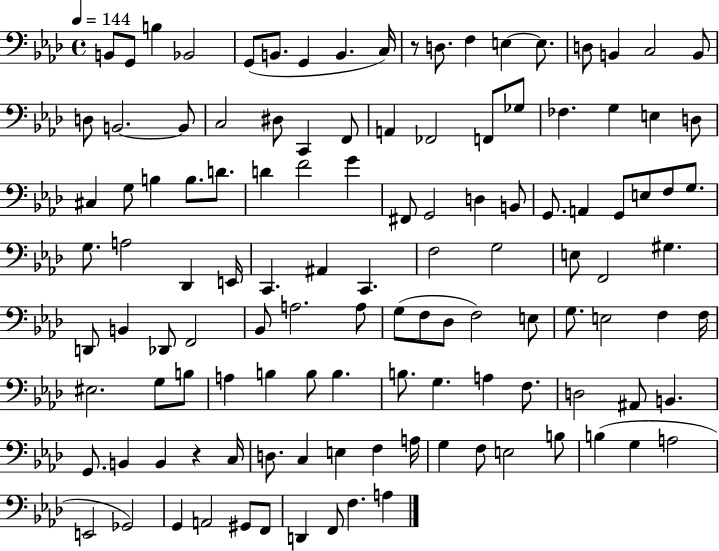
B2/e G2/e B3/q Bb2/h G2/e B2/e. G2/q B2/q. C3/s R/e D3/e. F3/q E3/q E3/e. D3/e B2/q C3/h B2/e D3/e B2/h. B2/e C3/h D#3/e C2/q F2/e A2/q Fb2/h F2/e Gb3/e Fb3/q. G3/q E3/q D3/e C#3/q G3/e B3/q B3/e. D4/e. D4/q F4/h G4/q F#2/e G2/h D3/q B2/e G2/e. A2/q G2/e E3/e F3/e G3/e. G3/e. A3/h Db2/q E2/s C2/q. A#2/q C2/q. F3/h G3/h E3/e F2/h G#3/q. D2/e B2/q Db2/e F2/h Bb2/e A3/h. A3/e G3/e F3/e Db3/e F3/h E3/e G3/e. E3/h F3/q F3/s E#3/h. G3/e B3/e A3/q B3/q B3/e B3/q. B3/e. G3/q. A3/q F3/e. D3/h A#2/e B2/q. G2/e. B2/q B2/q R/q C3/s D3/e. C3/q E3/q F3/q A3/s G3/q F3/e E3/h B3/e B3/q G3/q A3/h E2/h Gb2/h G2/q A2/h G#2/e F2/e D2/q F2/e F3/q. A3/q